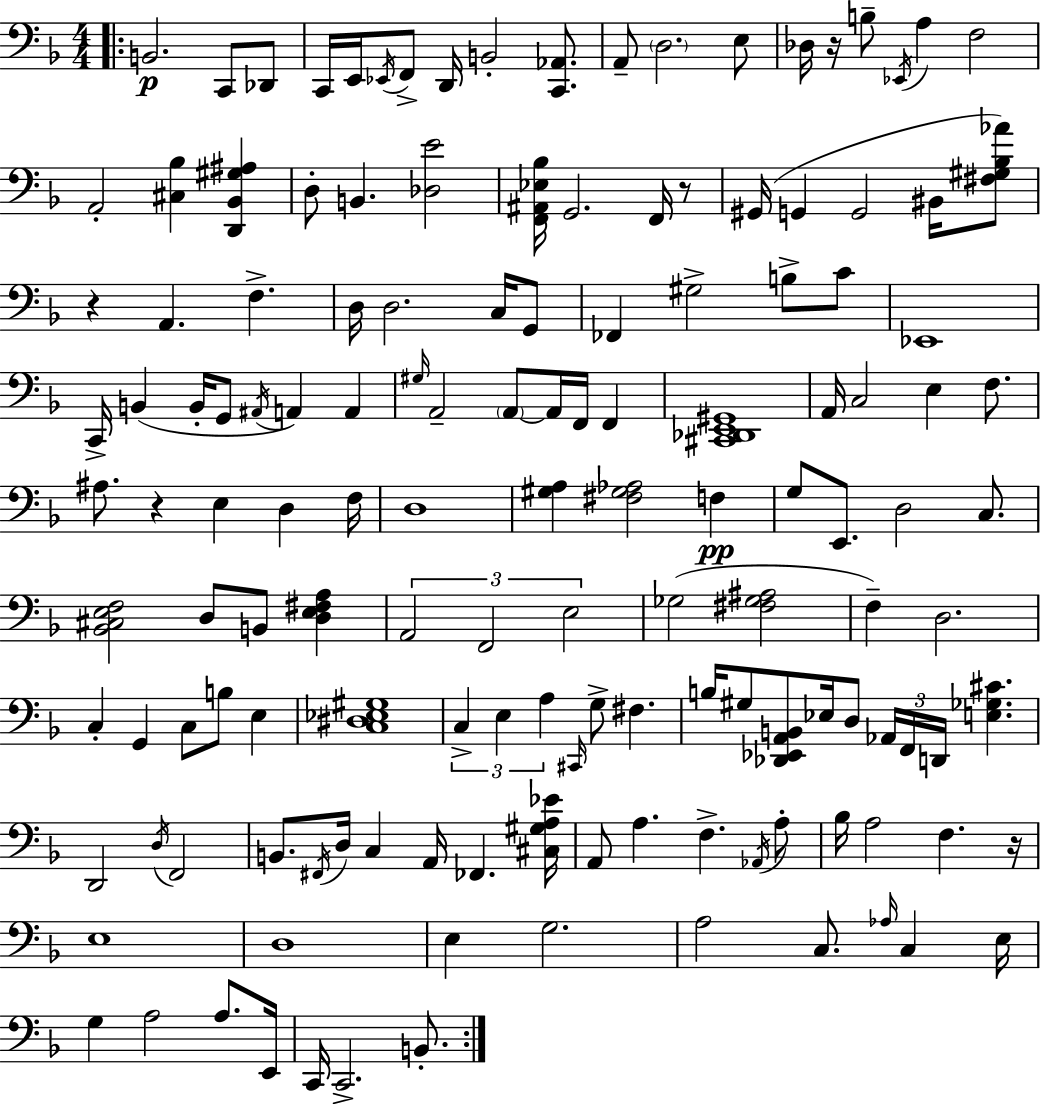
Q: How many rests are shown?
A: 5